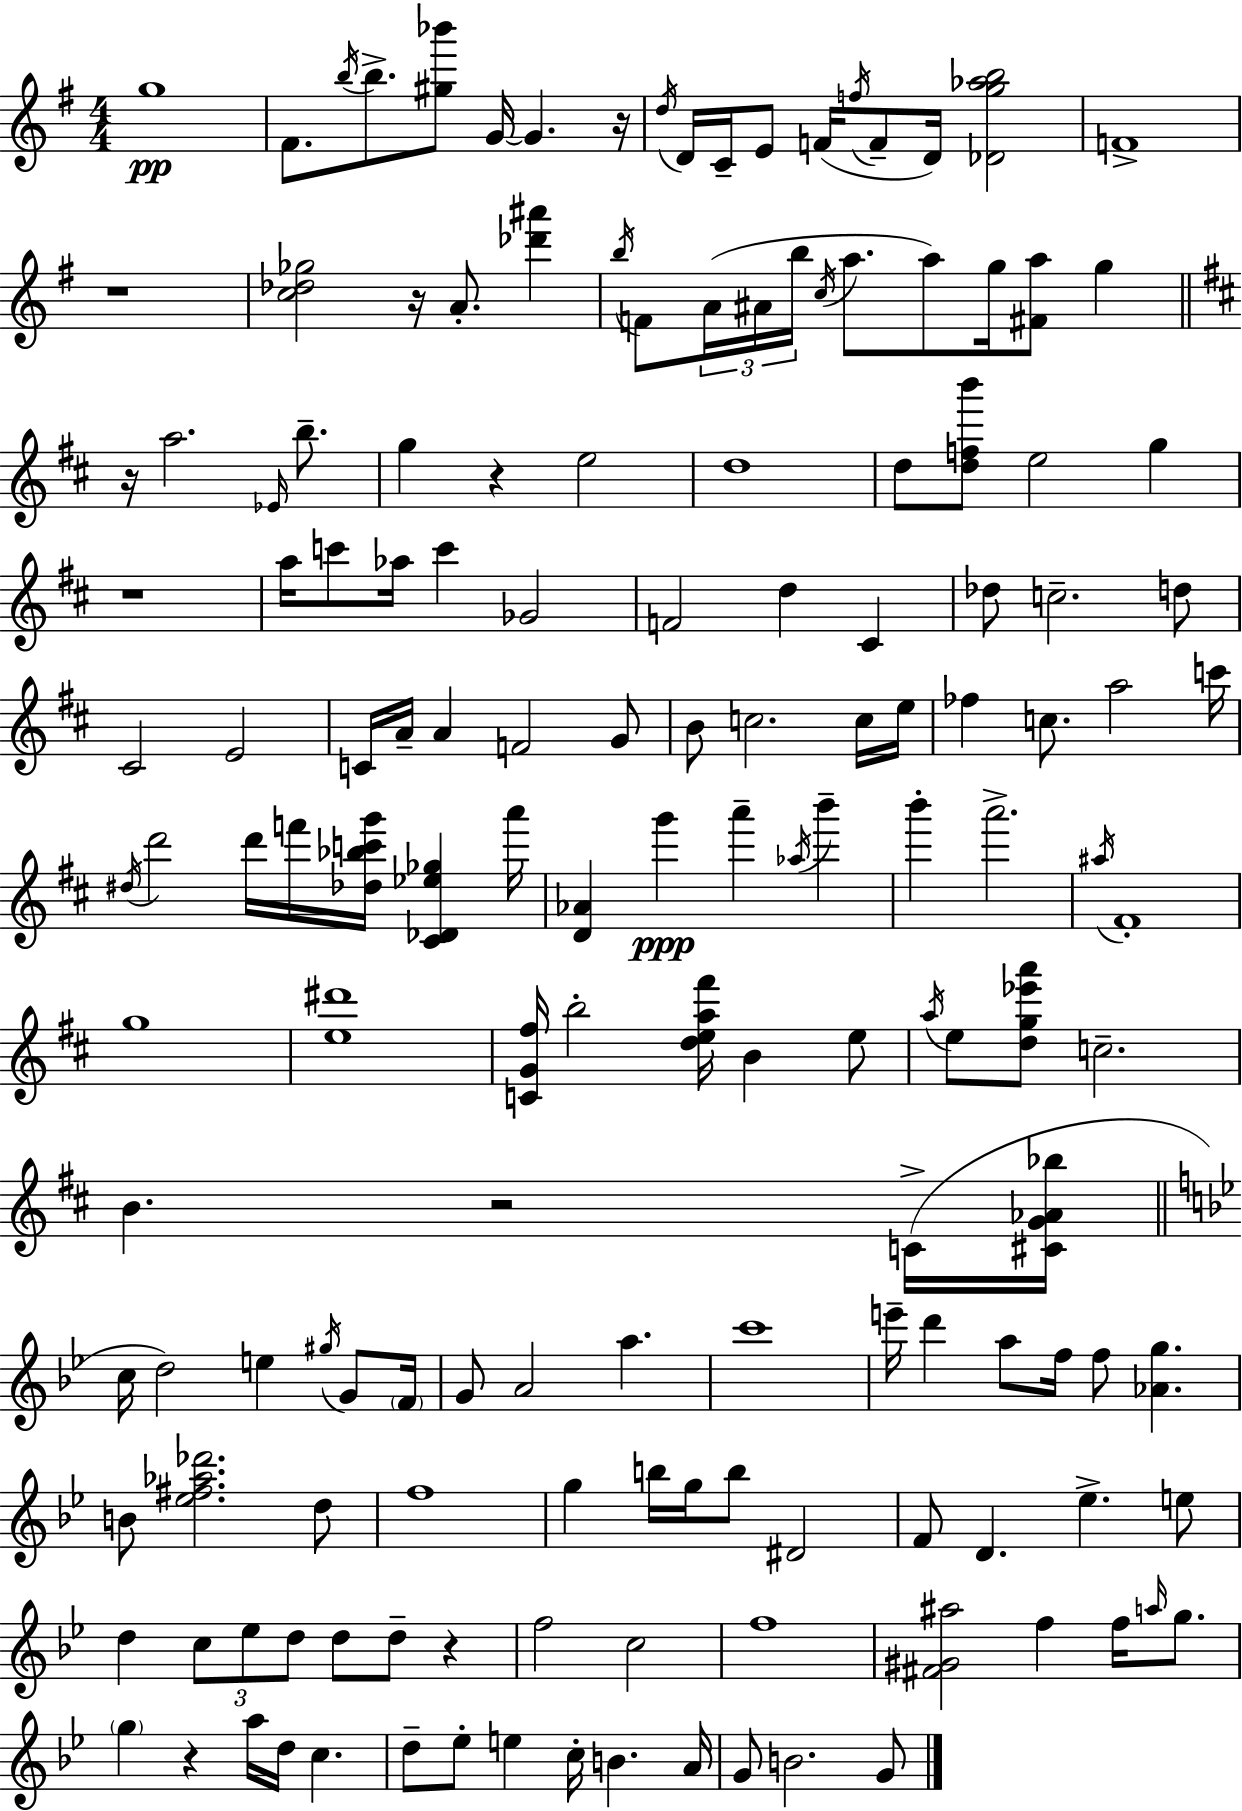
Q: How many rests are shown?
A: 9